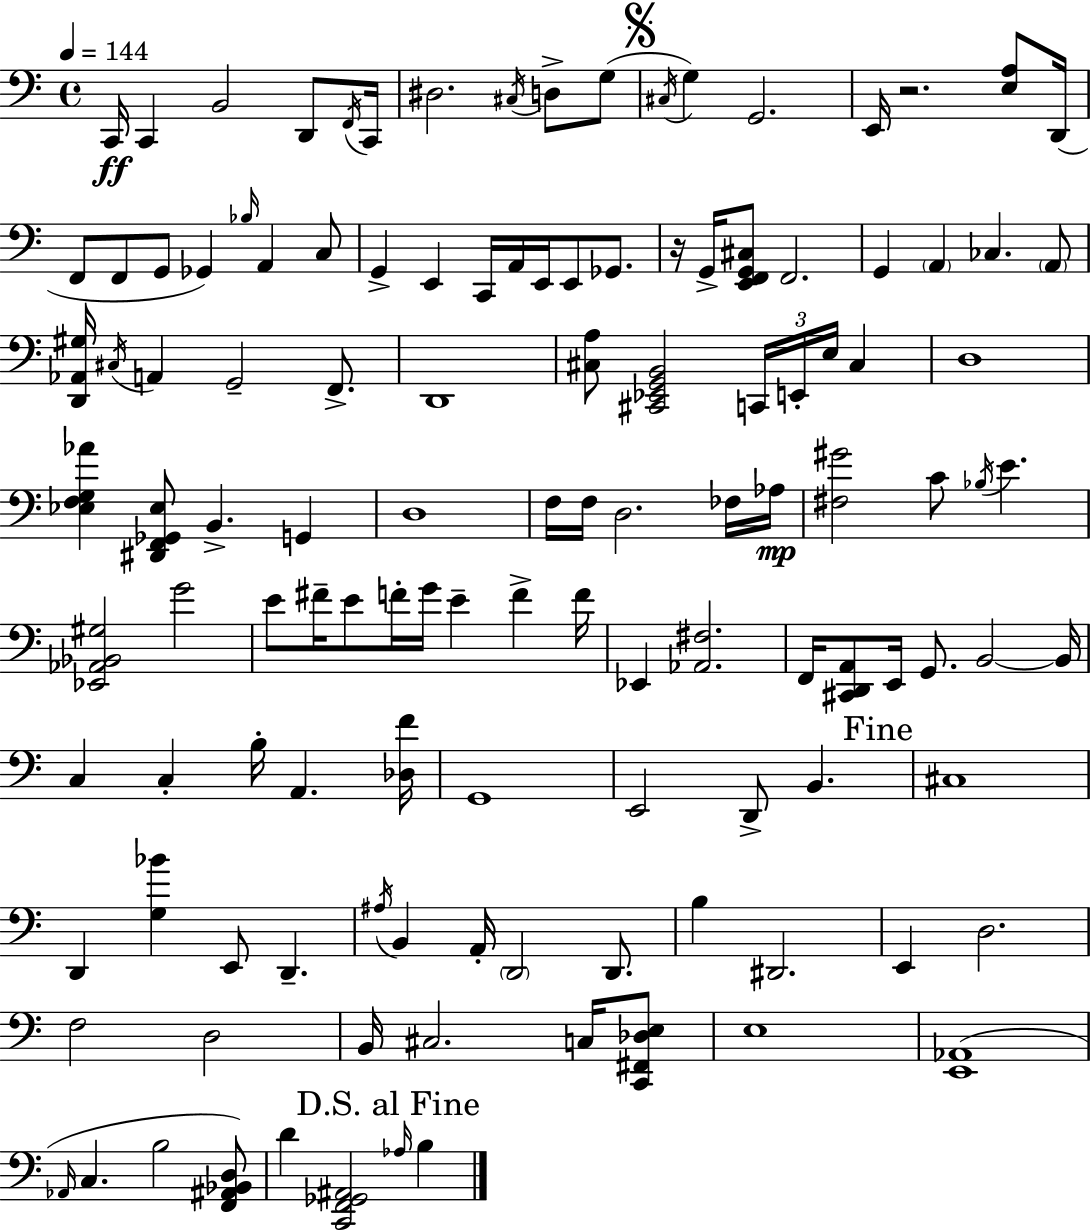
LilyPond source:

{
  \clef bass
  \time 4/4
  \defaultTimeSignature
  \key a \minor
  \tempo 4 = 144
  c,16\ff c,4 b,2 d,8 \acciaccatura { f,16 } c,16 | dis2. \acciaccatura { cis16 } d8-> g8( | \mark \markup { \musicglyph "scripts.segno" } \acciaccatura { cis16 } g4) g,2. | e,16 r2. <e a>8 d,16( | \break f,8 f,8 g,8 ges,4) \grace { bes16 } a,4 c8 | g,4-> e,4 c,16 a,16 e,16 e,8 ges,8. | r16 g,16-> <e, f, g, cis>8 f,2. | g,4 \parenthesize a,4 ces4. \parenthesize a,8 | \break <d, aes, gis>16 \acciaccatura { cis16 } a,4 g,2-- f,8.-> | d,1 | <cis a>8 <cis, ees, g, b,>2 \tuplet 3/2 { c,16 e,16-. e16 } cis4 | d1 | \break <ees f g aes'>4 <dis, f, ges, ees>8 b,4.-> g,4 | d1 | f16 f16 d2. fes16 aes16\mp | <fis gis'>2 c'8 \acciaccatura { bes16 } e'4. | \break <ees, aes, bes, gis>2 g'2 | e'8 fis'16-- e'8 f'16-. g'16 e'4-- f'4-> f'16 | ees,4 <aes, fis>2. | f,16 <cis, d, a,>8 e,16 g,8. b,2~ b,16 | \break c4 c4-. b16-. a,4. <des f'>16 | g,1 | e,2 d,8-> b,4. | \once \override Score.RehearsalMark.break-visibility = #begin-of-line-invisible \once \override Score.RehearsalMark.self-alignment-X = #RIGHT \mark "Fine" cis1 | \break d,4 <g bes'>4 e,8 d,4.-- | \acciaccatura { ais16 } b,4 a,16-. \parenthesize d,2 d,8. | b4 dis,2. | e,4 d2. | \break f2 d2 | b,16 cis2. c16 <c, fis, des e>8 | e1 | <e, aes,>1( | \break \grace { aes,16 } c4. b2 <f, ais, bes, d>8) | d'4 <c, f, ges, ais,>2 \grace { aes16 } b4 | \once \override Score.RehearsalMark.break-visibility = #begin-of-line-invisible \once \override Score.RehearsalMark.self-alignment-X = #RIGHT \mark "D.S. al Fine" \bar "|."
}